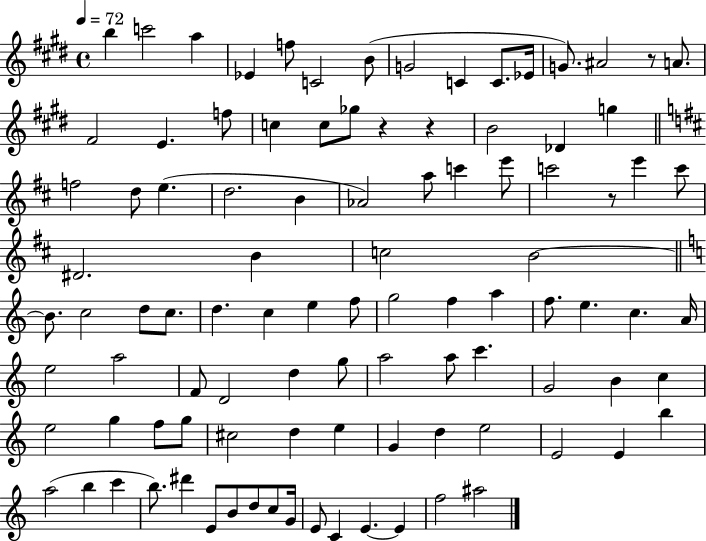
{
  \clef treble
  \time 4/4
  \defaultTimeSignature
  \key e \major
  \tempo 4 = 72
  b''4 c'''2 a''4 | ees'4 f''8 c'2 b'8( | g'2 c'4 c'8. ees'16 | g'8.) ais'2 r8 a'8. | \break fis'2 e'4. f''8 | c''4 c''8 ges''8 r4 r4 | b'2 des'4 g''4 | \bar "||" \break \key d \major f''2 d''8 e''4.( | d''2. b'4 | aes'2) a''8 c'''4 e'''8 | c'''2 r8 e'''4 c'''8 | \break dis'2. b'4 | c''2 b'2~ | \bar "||" \break \key c \major b'8. c''2 d''8 c''8. | d''4. c''4 e''4 f''8 | g''2 f''4 a''4 | f''8. e''4. c''4. a'16 | \break e''2 a''2 | f'8 d'2 d''4 g''8 | a''2 a''8 c'''4. | g'2 b'4 c''4 | \break e''2 g''4 f''8 g''8 | cis''2 d''4 e''4 | g'4 d''4 e''2 | e'2 e'4 b''4 | \break a''2( b''4 c'''4 | b''8.) dis'''4 e'8 b'8 d''8 c''8 g'16 | e'8 c'4 e'4.~ e'4 | f''2 ais''2 | \break \bar "|."
}